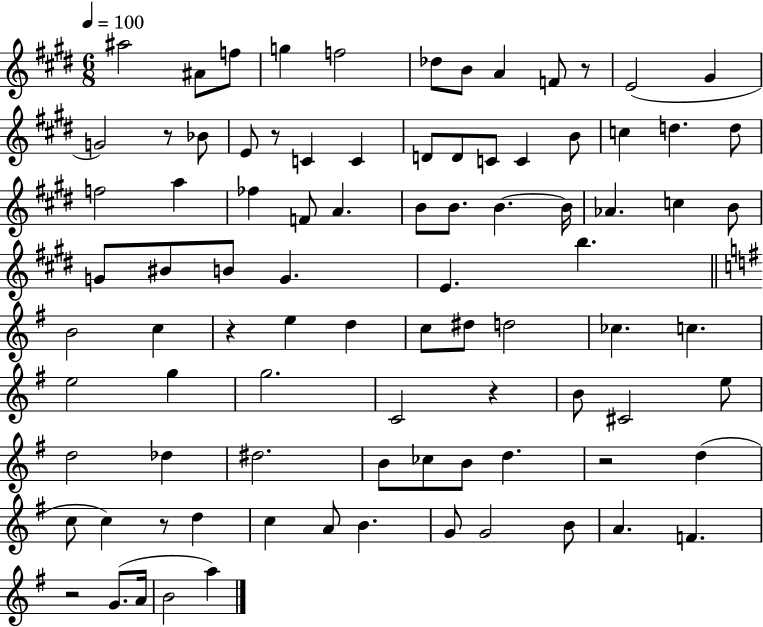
{
  \clef treble
  \numericTimeSignature
  \time 6/8
  \key e \major
  \tempo 4 = 100
  ais''2 ais'8 f''8 | g''4 f''2 | des''8 b'8 a'4 f'8 r8 | e'2( gis'4 | \break g'2) r8 bes'8 | e'8 r8 c'4 c'4 | d'8 d'8 c'8 c'4 b'8 | c''4 d''4. d''8 | \break f''2 a''4 | fes''4 f'8 a'4. | b'8 b'8. b'4.~ b'16 | aes'4. c''4 b'8 | \break g'8 bis'8 b'8 g'4. | e'4. b''4. | \bar "||" \break \key e \minor b'2 c''4 | r4 e''4 d''4 | c''8 dis''8 d''2 | ces''4. c''4. | \break e''2 g''4 | g''2. | c'2 r4 | b'8 cis'2 e''8 | \break d''2 des''4 | dis''2. | b'8 ces''8 b'8 d''4. | r2 d''4( | \break c''8 c''4) r8 d''4 | c''4 a'8 b'4. | g'8 g'2 b'8 | a'4. f'4. | \break r2 g'8.( a'16 | b'2 a''4) | \bar "|."
}